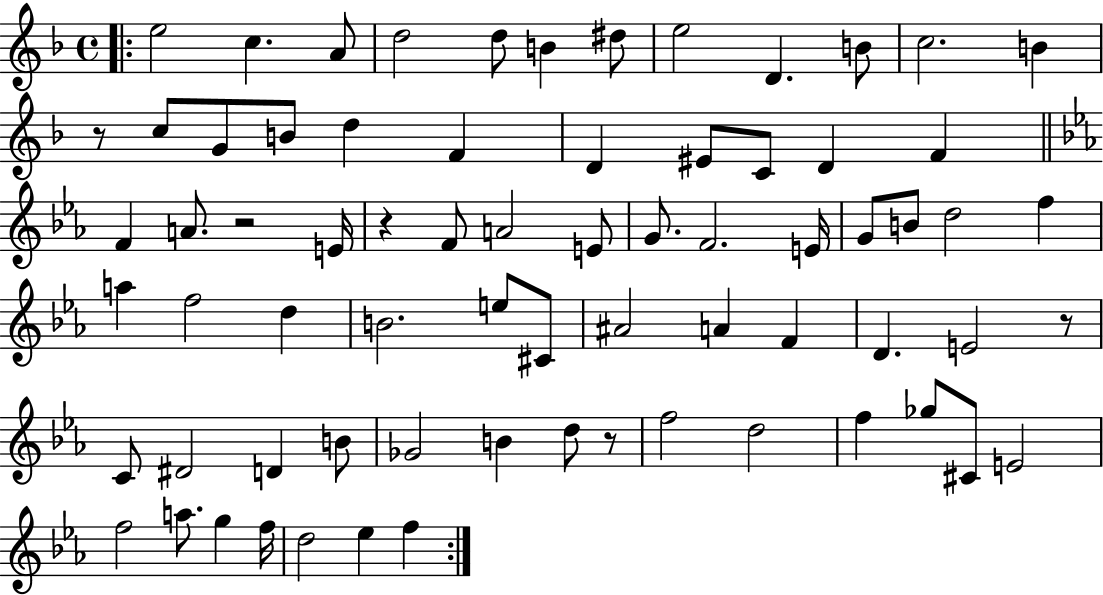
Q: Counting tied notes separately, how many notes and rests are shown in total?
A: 71